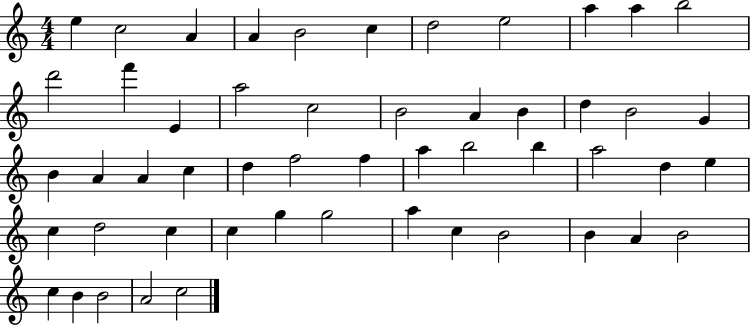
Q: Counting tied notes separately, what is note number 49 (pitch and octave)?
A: B4